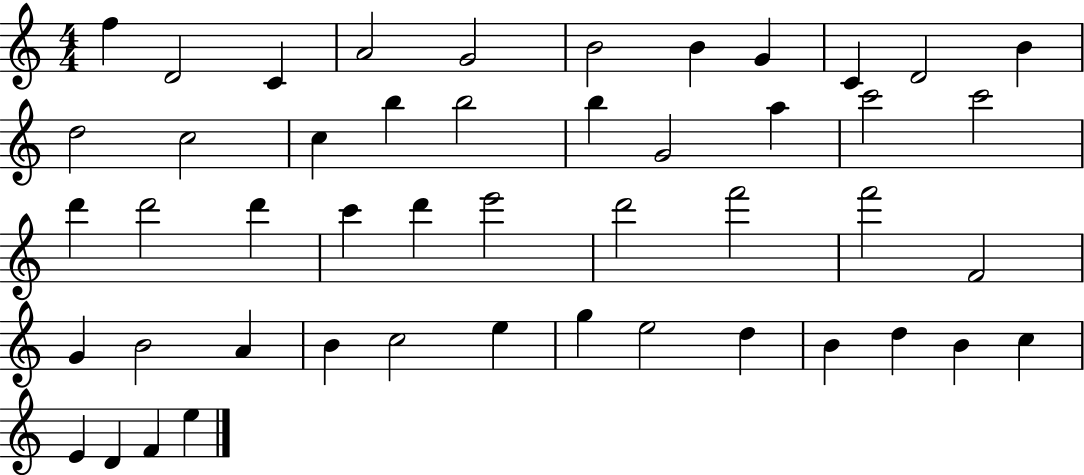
X:1
T:
M:4/4
L:1/8
K:C
f2 D4 C2 | A4 G4 | B4 B2 G2 | C2 D4 B2 |
d4 c4 | c2 b2 b4 | b2 G4 a2 | c'4 c'4 |
d'2 d'4 d'2 | c'2 d'2 e'4 | d'4 f'4 | f'4 F4 |
G2 B4 A2 | B2 c4 e2 | g2 e4 d2 | B2 d2 B2 c2 |
E2 D2 F2 e2 |]